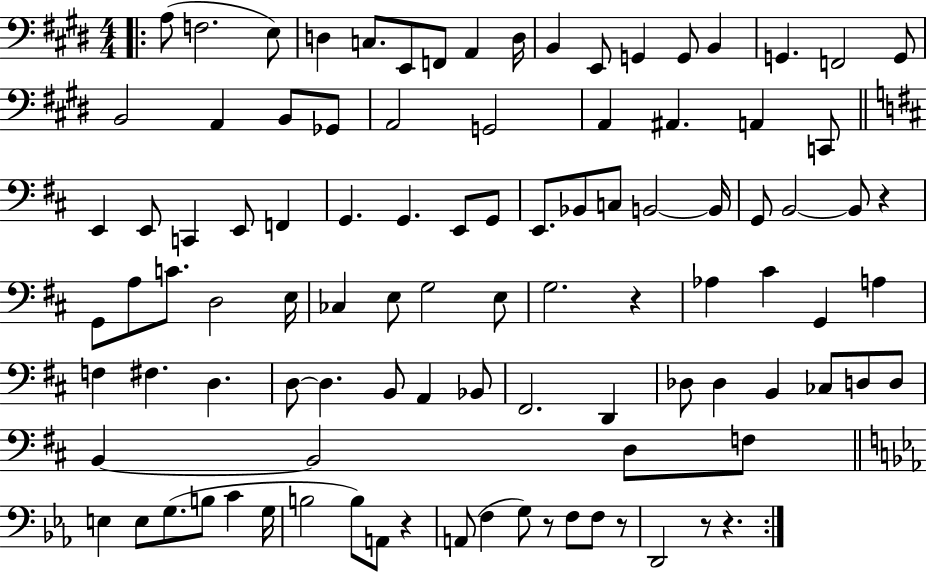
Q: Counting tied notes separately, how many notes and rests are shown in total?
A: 100